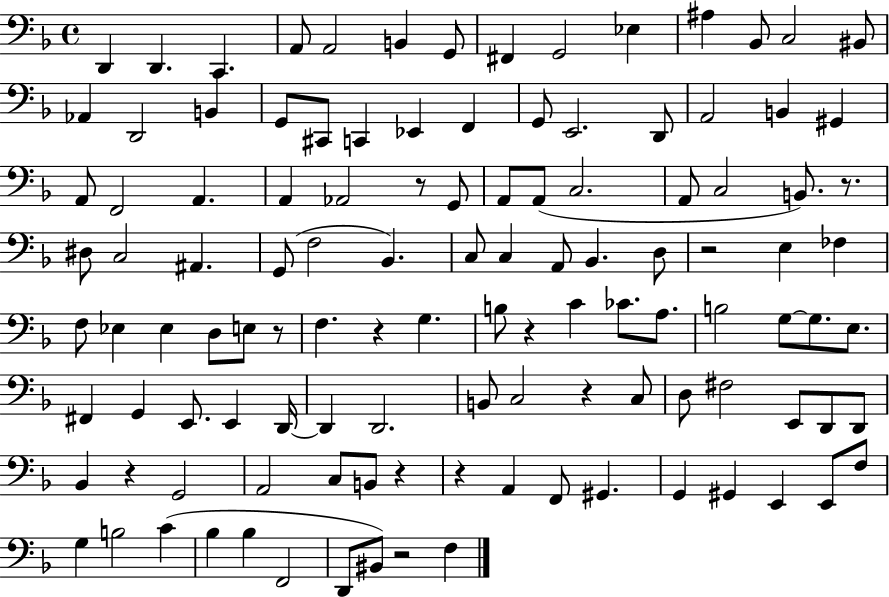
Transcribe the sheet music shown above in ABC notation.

X:1
T:
M:C
L:1/8
K:F clef=bass
D,,2 D,,3 C,,3 | A,, A,,4 =B,,2 G,, | ^F,,2 G,,4 _E,2 | ^A,2 B,, C,4 ^B,, |
_A,,2 D,,4 =B,,2 | G,, ^C,, =C,,2 _E,,2 F,,2 | G,, E,,6 D,, | A,,4 =B,,2 ^G,,2 |
A,, F,,4 A,,3 | A,,2 _A,,4 z G,, | A,, (A,, C,6 | A,, C,4 =B,,3/2) z3/2 |
^D, C,4 ^A,,3 | (G,, F,4 B,,3) | C, C,2 A,, B,,3 D, | z4 E,2 _F,2 |
F, _E,2 _E,2 D, =E, z | F,3 z2 G,3 | =B, z2 C2 _C3/2 A,3/2 | =B,4 G,- G,3/2 E,3/2 |
^F,,2 G,,2 E,,3/2 E,,2 D,,/2- | D,,2 D,,6 | =B,, C,4 z2 C, | D, ^F,4 E,, D,, D,, |
B,,2 z2 G,,4 | A,,4 C, =B,, z2 | z2 A,,2 F,, ^G,,3 | G,,2 ^G,,2 E,,2 E,, F, |
G,2 =B,4 (C2 | B,2 B,2 F,,4 | D,, ^B,,) z4 F,2 |]